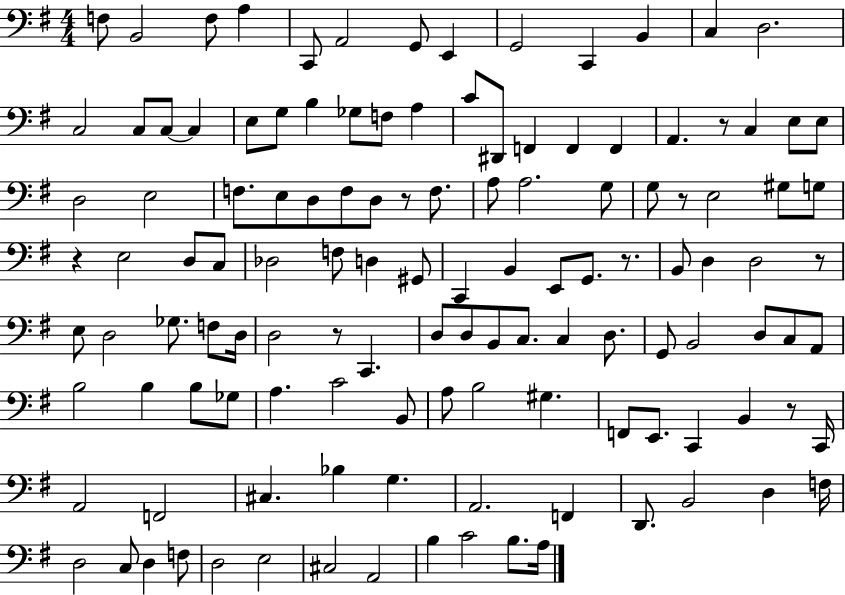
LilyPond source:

{
  \clef bass
  \numericTimeSignature
  \time 4/4
  \key g \major
  f8 b,2 f8 a4 | c,8 a,2 g,8 e,4 | g,2 c,4 b,4 | c4 d2. | \break c2 c8 c8~ c4 | e8 g8 b4 ges8 f8 a4 | c'8 dis,8 f,4 f,4 f,4 | a,4. r8 c4 e8 e8 | \break d2 e2 | f8. e8 d8 f8 d8 r8 f8. | a8 a2. g8 | g8 r8 e2 gis8 g8 | \break r4 e2 d8 c8 | des2 f8 d4 gis,8 | c,4 b,4 e,8 g,8. r8. | b,8 d4 d2 r8 | \break e8 d2 ges8. f8 d16 | d2 r8 c,4. | d8 d8 b,8 c8. c4 d8. | g,8 b,2 d8 c8 a,8 | \break b2 b4 b8 ges8 | a4. c'2 b,8 | a8 b2 gis4. | f,8 e,8. c,4 b,4 r8 c,16 | \break a,2 f,2 | cis4. bes4 g4. | a,2. f,4 | d,8. b,2 d4 f16 | \break d2 c8 d4 f8 | d2 e2 | cis2 a,2 | b4 c'2 b8. a16 | \break \bar "|."
}